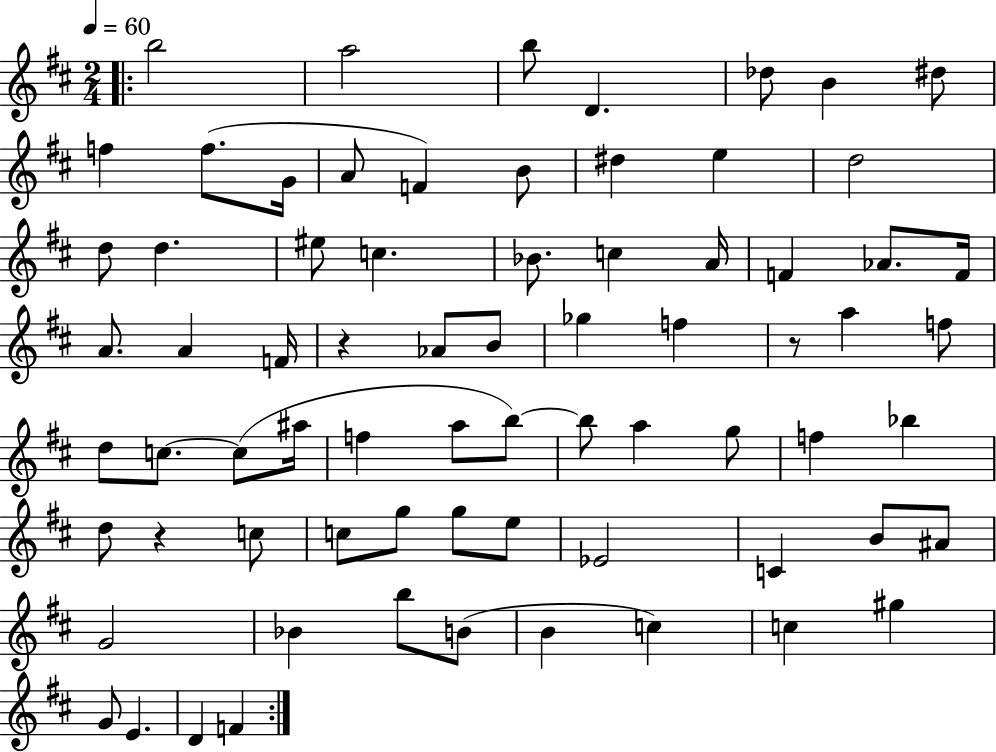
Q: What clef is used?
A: treble